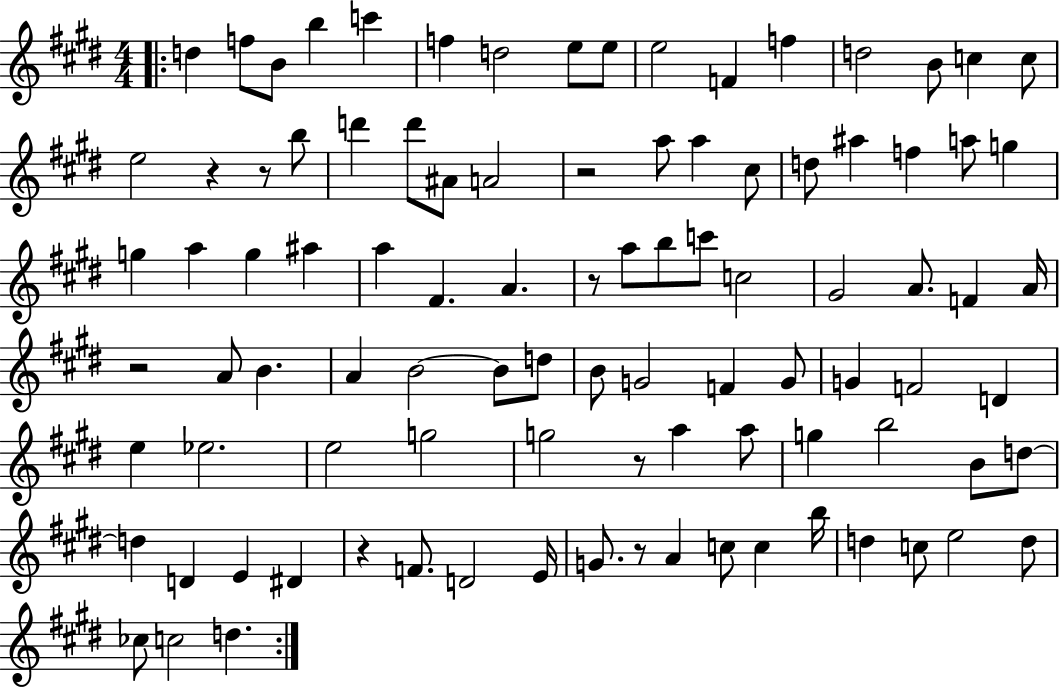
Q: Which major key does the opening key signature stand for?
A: E major